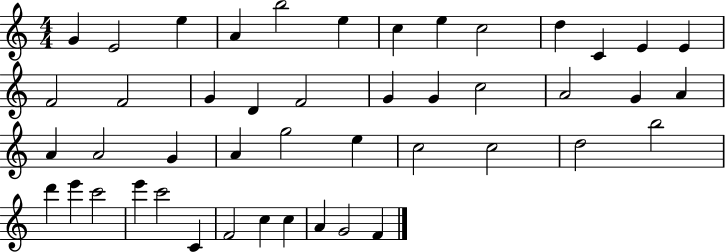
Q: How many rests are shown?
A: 0